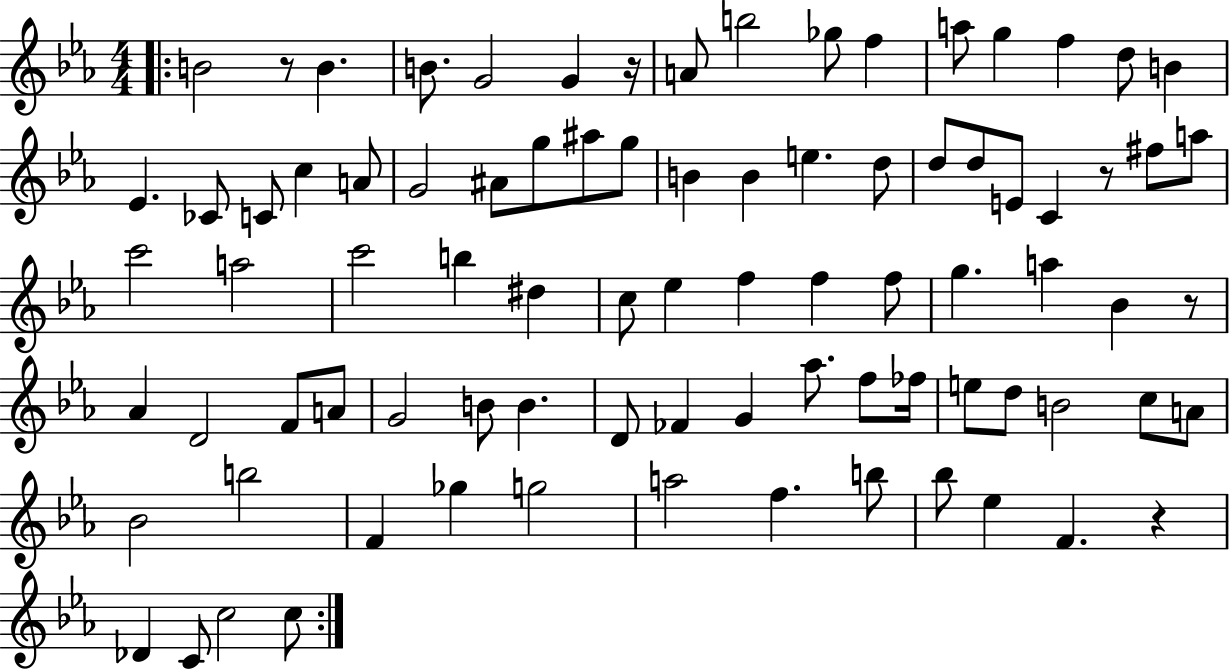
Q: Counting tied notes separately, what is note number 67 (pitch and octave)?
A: B5